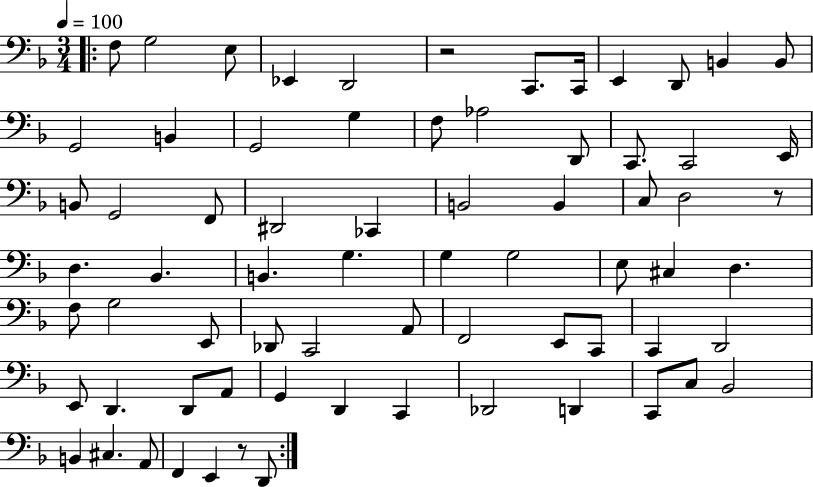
X:1
T:
M:3/4
L:1/8
Q:1/4=100
K:F clef=bass
|: F, G,4 E, | _E,,2 D,,4 | z4 C,,3/2 C,,/2 | E,,2 D,, =B,,2 =B,, |
G,,4 =B,,2 | G,,4 G,2 | F, _A,4 D,, | C,,3/2 C,,4 E,,/2 |
=B,, G,,4 F,, | ^D,,4 _C,,2 | =B,,4 =B,,2 | C, D,4 z |
D,3 B,,3 | =B,,3 G,3 | G,2 G,4 | E, ^C,2 D,3 |
F, G,4 E,, | _D,, C,,4 A,, | F,,4 E,, C,, | C,,2 D,,4 |
E,, D,,3 D,, A,, | G,,2 D,,2 C,,2 | _D,,4 =D,,2 | C,, C, B,,4 |
=B,,2 ^C,3 A,, | F,,2 E,,2 z D,, :|